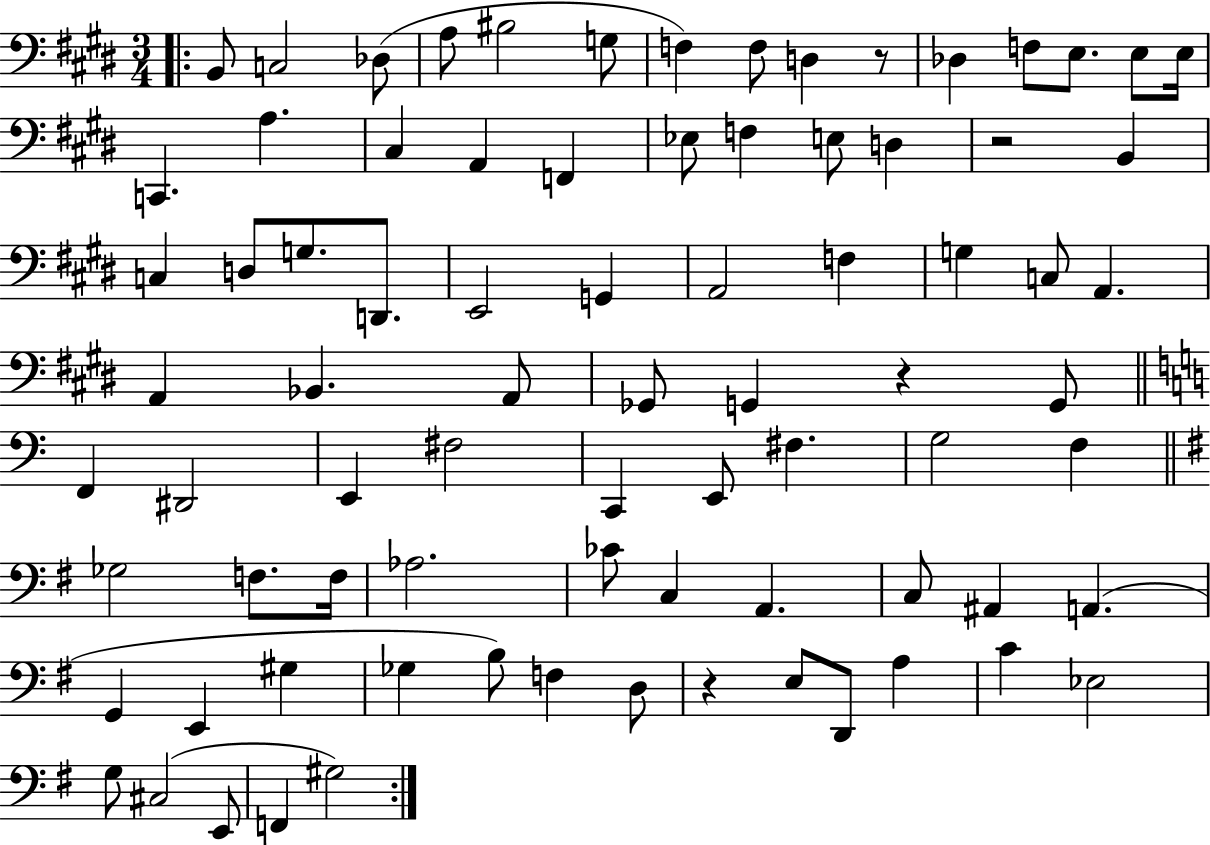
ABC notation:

X:1
T:
M:3/4
L:1/8
K:E clef=bass
|: B,, =C,4 (_D, | A, ^B,4 =G, | =F,2) =F, =D,2 z | _D,2 =F, E,3/2 E, E,/2 |
=C,,3 A,3 | C,2 A,,2 =F,,2 | _E, =F,2 =E, =D,2 | z4 B,,2 |
=C,2 =D, =G,3/2 =D,,3/2 | E,,4 =G,,2 | A,,4 =F,2 | =G,2 =C, A,,3 |
A,,2 _B,,3 A,, | _G,, =G,,2 z2 =G,, ||
K:Am clef=bass
F,,2 ^D,,4 | E,,2 ^F,4 | C,,2 E,, ^F,3 | G,4 F,2 ||
K:G clef=bass
_G,4 =F,3/2 =F,/2 | _A,6 | _C =C,2 A,,3 | C, ^A,,2 (=A,,3 |
G,,2 E,,2 ^G,2 | _G,2 B,) =F,2 D, | z2 E, D,, A,2 | C2 _E,4 |
G, (^C,4 E,, | =F,,2 ^G,4) :|